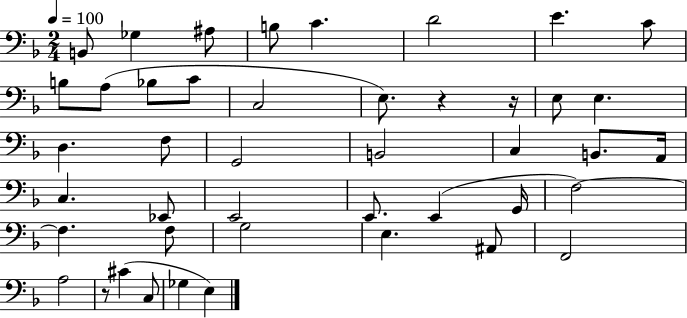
X:1
T:
M:2/4
L:1/8
Q:1/4=100
K:F clef=bass
=B,, _G,2 ^A, | =B, C3 | D4 | E3 C |
=B, (A, _B, C | C,4 | E,3/2) z2 z/2 | E, E,3 |
D,3 F, | G,,4 | =B,,4 | C,2 =B,,3/2 A,,/2 |
C,3 _E,, | E,,4 | E,,3/2 (E,,2 G,,/2 | F,4-) |
F,3 F, | G,4 | E,3 ^A,, | F,,4 |
A,4 | z (^C2 =C, | _G,2 E,2) |]